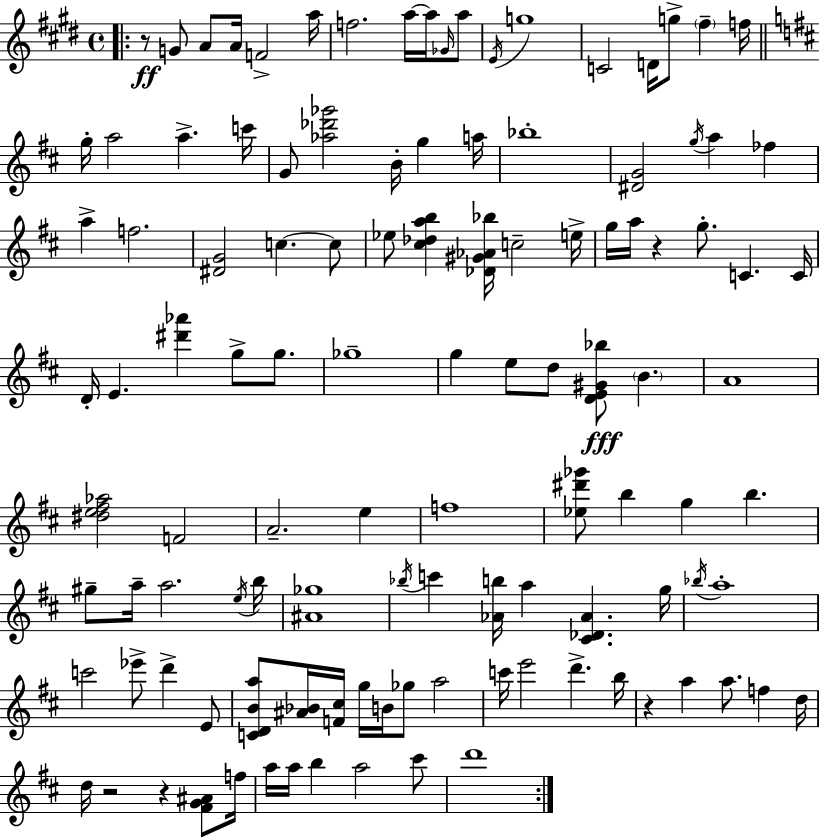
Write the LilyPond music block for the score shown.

{
  \clef treble
  \time 4/4
  \defaultTimeSignature
  \key e \major
  \repeat volta 2 { \bar ".|:" r8\ff g'8 a'8 a'16 f'2-> a''16 | f''2. a''16~ a''16 \grace { ges'16 } a''8 | \acciaccatura { e'16 } g''1 | c'2 d'16 g''8-> \parenthesize fis''4-- f''16 | \break \bar "||" \break \key d \major g''16-. a''2 a''4.-> c'''16 | g'8 <aes'' des''' ges'''>2 b'16-. g''4 a''16 | bes''1-. | <dis' g'>2 \acciaccatura { g''16 } a''4 fes''4 | \break a''4-> f''2. | <dis' g'>2 c''4.~ c''8 | ees''8 <cis'' des'' a'' b''>4 <des' gis' aes' bes''>16 c''2-- e''16-> | g''16 a''16 r4 g''8.-. c'4. c'16 | \break d'16-. e'4. <dis''' aes'''>4 g''8-> g''8. | ges''1-- | g''4 e''8 d''8 <d' e' gis' bes''>8\fff \parenthesize b'4. | a'1 | \break <dis'' e'' fis'' aes''>2 f'2 | a'2.-- e''4 | f''1 | <ees'' dis''' ges'''>8 b''4 g''4 b''4. | \break gis''8-- a''16-- a''2. \acciaccatura { e''16 } b''16 | <ais' ges''>1 | \acciaccatura { bes''16 } c'''4 <aes' b''>16 a''4 <cis' des' aes'>4. g''16 | \acciaccatura { bes''16 } a''1-. | \break c'''2 ees'''8-> d'''4-> e'8 | <c' d' b' a''>8 <ais' bes'>16 <f' cis''>16 g''16 b'16 ges''8 a''2 | c'''16 e'''2 d'''4.-> b''16 | r4 a''4 a''8. f''4 d''16 | \break d''16 r2 r4 <fis' g' ais'>8 f''16 | a''16 a''16 b''4 a''2 cis'''8 | d'''1 | }
}